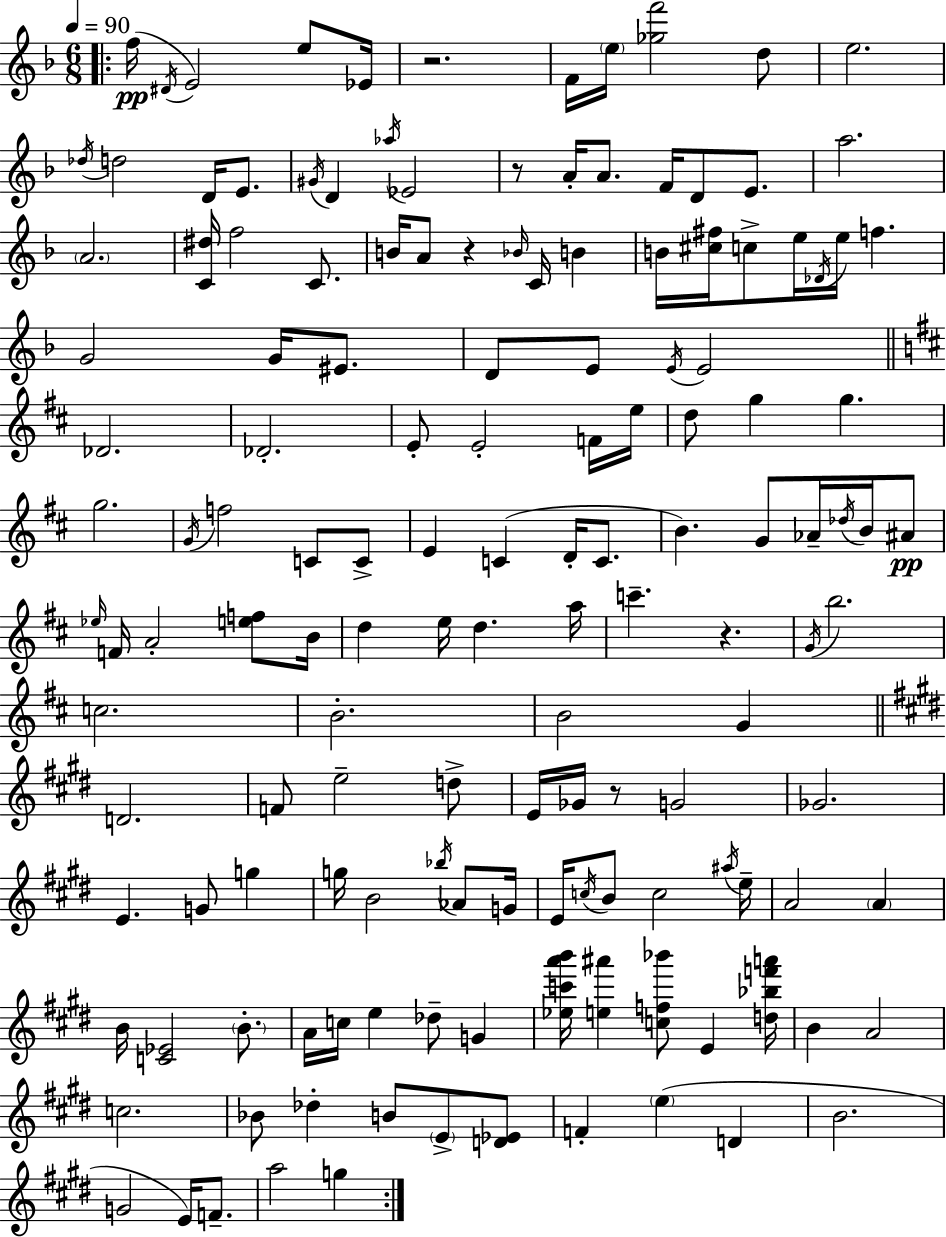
F5/s {D#4/s} E4/h E5/e Eb4/s R/h. F4/s E5/s [Gb5,F6]/h D5/e E5/h. {Db5/s} D5/h D4/s E4/e. {G#4/s} D4/q {Ab5/s} Eb4/h R/e A4/s A4/e. F4/s D4/e E4/e. A5/h. A4/h. [C4,D#5]/s F5/h C4/e. B4/s A4/e R/q {Bb4/s} C4/s B4/q B4/s [C#5,F#5]/s C5/e E5/s {Db4/s} E5/s F5/q. G4/h G4/s E#4/e. D4/e E4/e {E4/s} E4/h Db4/h. Db4/h. E4/e E4/h F4/s E5/s D5/e G5/q G5/q. G5/h. {G4/s} F5/h C4/e C4/e E4/q C4/q D4/s C4/e. B4/q. G4/e Ab4/s {Db5/s} B4/s A#4/e {Eb5/s} F4/s A4/h [E5,F5]/e B4/s D5/q E5/s D5/q. A5/s C6/q. R/q. {G4/s} B5/h. C5/h. B4/h. B4/h G4/q D4/h. F4/e E5/h D5/e E4/s Gb4/s R/e G4/h Gb4/h. E4/q. G4/e G5/q G5/s B4/h {Bb5/s} Ab4/e G4/s E4/s {C5/s} B4/e C5/h {A#5/s} E5/s A4/h A4/q B4/s [C4,Eb4]/h B4/e. A4/s C5/s E5/q Db5/e G4/q [Eb5,C6,A6,B6]/s [E5,A#6]/q [C5,F5,Bb6]/e E4/q [D5,Bb5,F6,A6]/s B4/q A4/h C5/h. Bb4/e Db5/q B4/e E4/e [D4,Eb4]/e F4/q E5/q D4/q B4/h. G4/h E4/s F4/e. A5/h G5/q